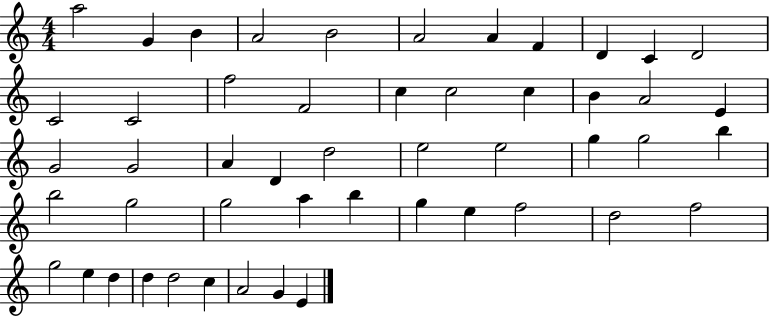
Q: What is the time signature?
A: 4/4